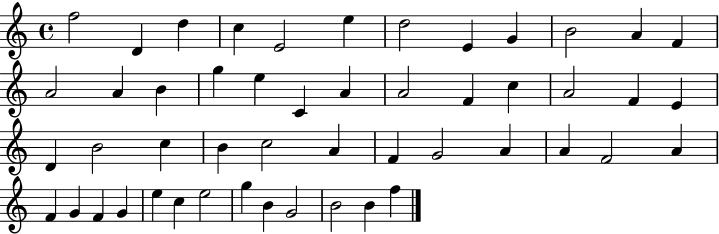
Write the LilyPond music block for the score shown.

{
  \clef treble
  \time 4/4
  \defaultTimeSignature
  \key c \major
  f''2 d'4 d''4 | c''4 e'2 e''4 | d''2 e'4 g'4 | b'2 a'4 f'4 | \break a'2 a'4 b'4 | g''4 e''4 c'4 a'4 | a'2 f'4 c''4 | a'2 f'4 e'4 | \break d'4 b'2 c''4 | b'4 c''2 a'4 | f'4 g'2 a'4 | a'4 f'2 a'4 | \break f'4 g'4 f'4 g'4 | e''4 c''4 e''2 | g''4 b'4 g'2 | b'2 b'4 f''4 | \break \bar "|."
}